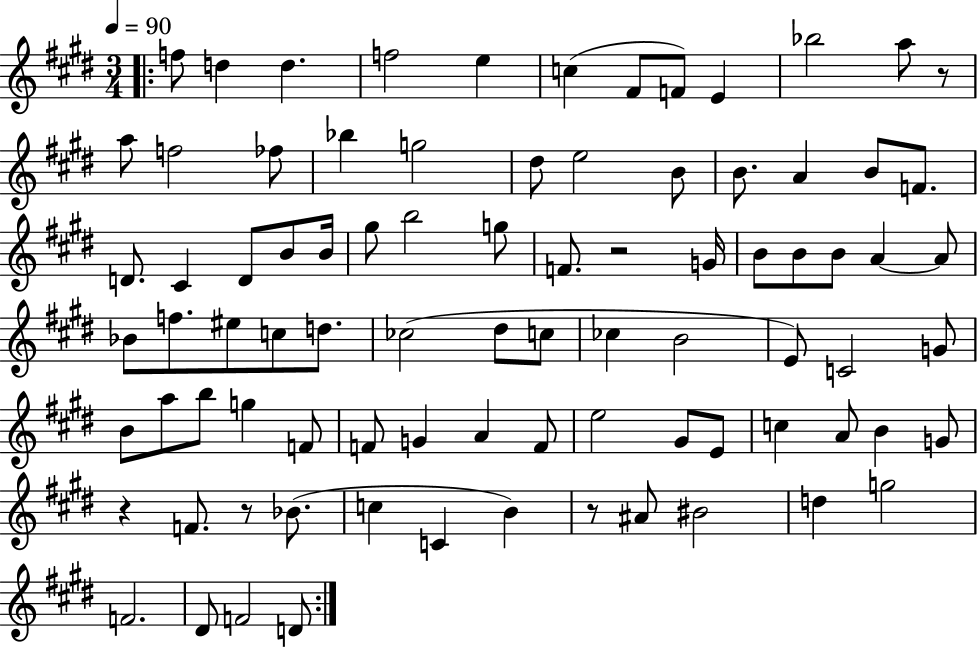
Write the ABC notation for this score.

X:1
T:
M:3/4
L:1/8
Q:1/4=90
K:E
|: =f =d2 =d3 | =f4 e2 | (=c2 F =F) E2 | _b4 a z |
a =f4 _f | _b2 =g4 | d e4 B | B3/2 A2 B =F3/2 |
=D3/2 C2 =D B B/2 | g b4 =g | =F3/2 z4 =G/2 | B B B A2- A |
_B =f3/2 ^e =c =d3/2 | (_c4 d =c | _c2 B4 | E) =C4 =G |
B a b =g2 =F | =F =G2 A2 =F | e4 G E | =c2 A B2 =G |
z2 =F3/2 z (_B3/2 | =c2 =C2 B2) | z ^A ^B4 | =d2 =g4 |
=F6 | D =F4 =D :|